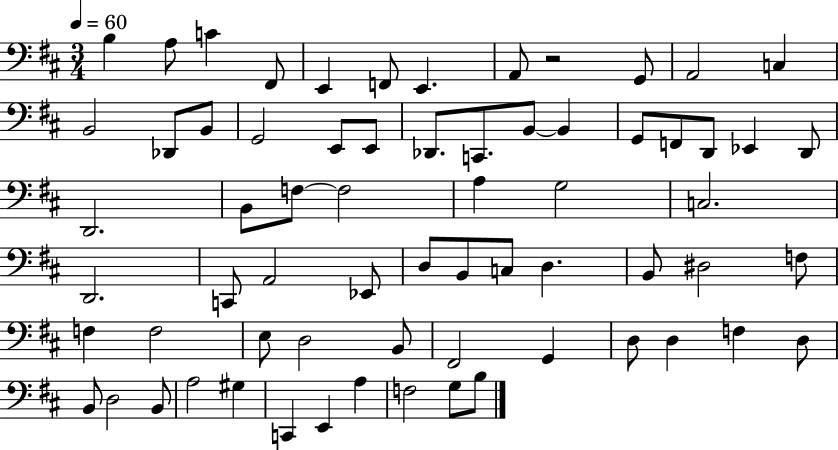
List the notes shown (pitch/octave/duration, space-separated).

B3/q A3/e C4/q F#2/e E2/q F2/e E2/q. A2/e R/h G2/e A2/h C3/q B2/h Db2/e B2/e G2/h E2/e E2/e Db2/e. C2/e. B2/e B2/q G2/e F2/e D2/e Eb2/q D2/e D2/h. B2/e F3/e F3/h A3/q G3/h C3/h. D2/h. C2/e A2/h Eb2/e D3/e B2/e C3/e D3/q. B2/e D#3/h F3/e F3/q F3/h E3/e D3/h B2/e F#2/h G2/q D3/e D3/q F3/q D3/e B2/e D3/h B2/e A3/h G#3/q C2/q E2/q A3/q F3/h G3/e B3/e